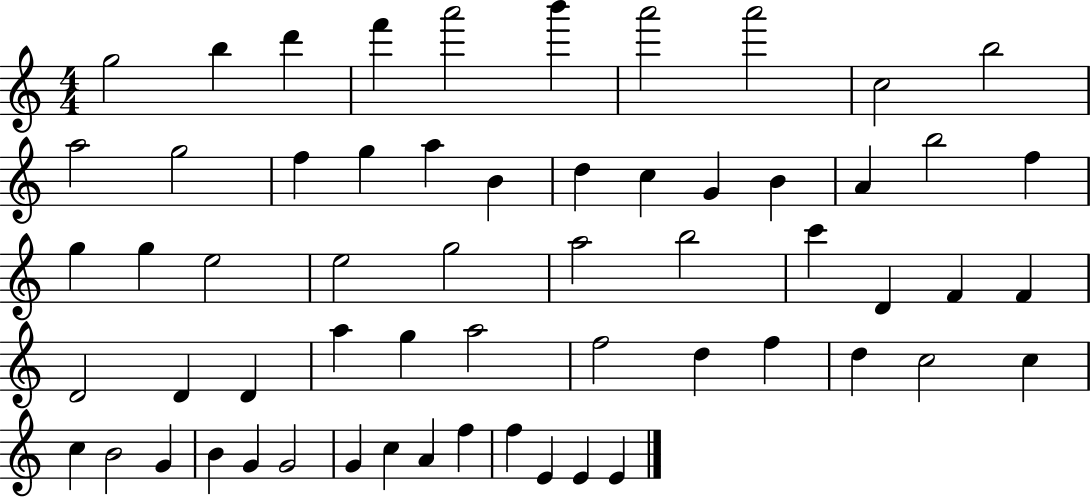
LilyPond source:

{
  \clef treble
  \numericTimeSignature
  \time 4/4
  \key c \major
  g''2 b''4 d'''4 | f'''4 a'''2 b'''4 | a'''2 a'''2 | c''2 b''2 | \break a''2 g''2 | f''4 g''4 a''4 b'4 | d''4 c''4 g'4 b'4 | a'4 b''2 f''4 | \break g''4 g''4 e''2 | e''2 g''2 | a''2 b''2 | c'''4 d'4 f'4 f'4 | \break d'2 d'4 d'4 | a''4 g''4 a''2 | f''2 d''4 f''4 | d''4 c''2 c''4 | \break c''4 b'2 g'4 | b'4 g'4 g'2 | g'4 c''4 a'4 f''4 | f''4 e'4 e'4 e'4 | \break \bar "|."
}